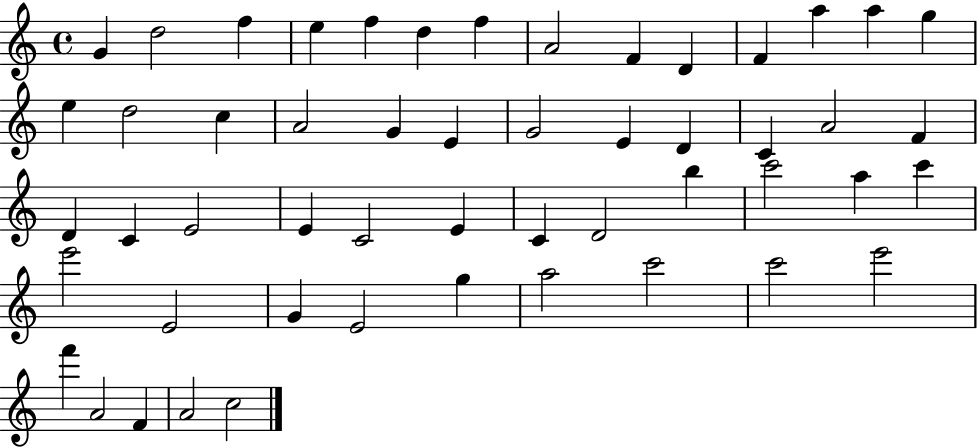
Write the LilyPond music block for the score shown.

{
  \clef treble
  \time 4/4
  \defaultTimeSignature
  \key c \major
  g'4 d''2 f''4 | e''4 f''4 d''4 f''4 | a'2 f'4 d'4 | f'4 a''4 a''4 g''4 | \break e''4 d''2 c''4 | a'2 g'4 e'4 | g'2 e'4 d'4 | c'4 a'2 f'4 | \break d'4 c'4 e'2 | e'4 c'2 e'4 | c'4 d'2 b''4 | c'''2 a''4 c'''4 | \break e'''2 e'2 | g'4 e'2 g''4 | a''2 c'''2 | c'''2 e'''2 | \break f'''4 a'2 f'4 | a'2 c''2 | \bar "|."
}